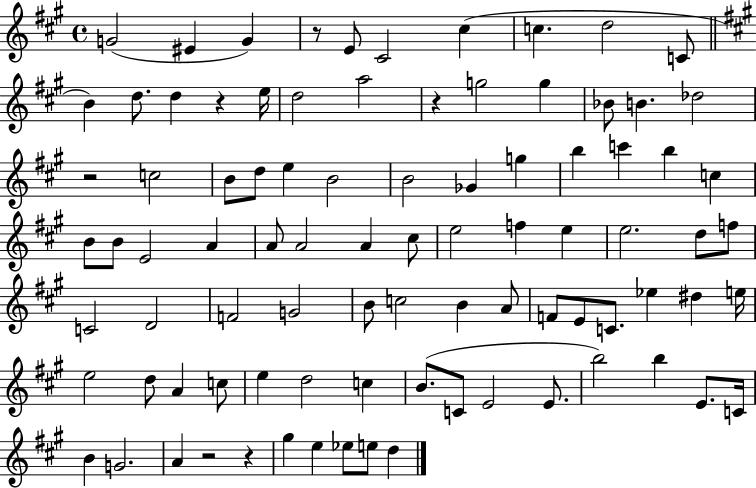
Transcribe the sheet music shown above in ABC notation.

X:1
T:
M:C
L:1/8
K:A
(=G4 ^E2 =G2) | z E C4 (c2 | =c3 d4 =C ||
K:A
B2) d3/2 d2 z2 e/2 | d4 a4 | z2 =g4 =g2 | _B =B3 _d4 |
z4 =c4 | B d e2 B4 | B4 _G2 =g2 | b2 =c'2 b2 =c2 |
B B E4 A2 | A A4 A2 c | e4 =f2 e2 | e6 d =f |
=C4 D4 | =F4 =G4 | B =c4 B2 A | =F E =C3/2 _e2 ^d2 =e/2 |
e4 d A2 =c | e2 d4 =c2 | (B3/2 =C E4 E3/2 | b4) b2 E3/2 =C/2 |
B2 =G6 | A2 z4 z2 | g2 e2 _e =e d2 |]